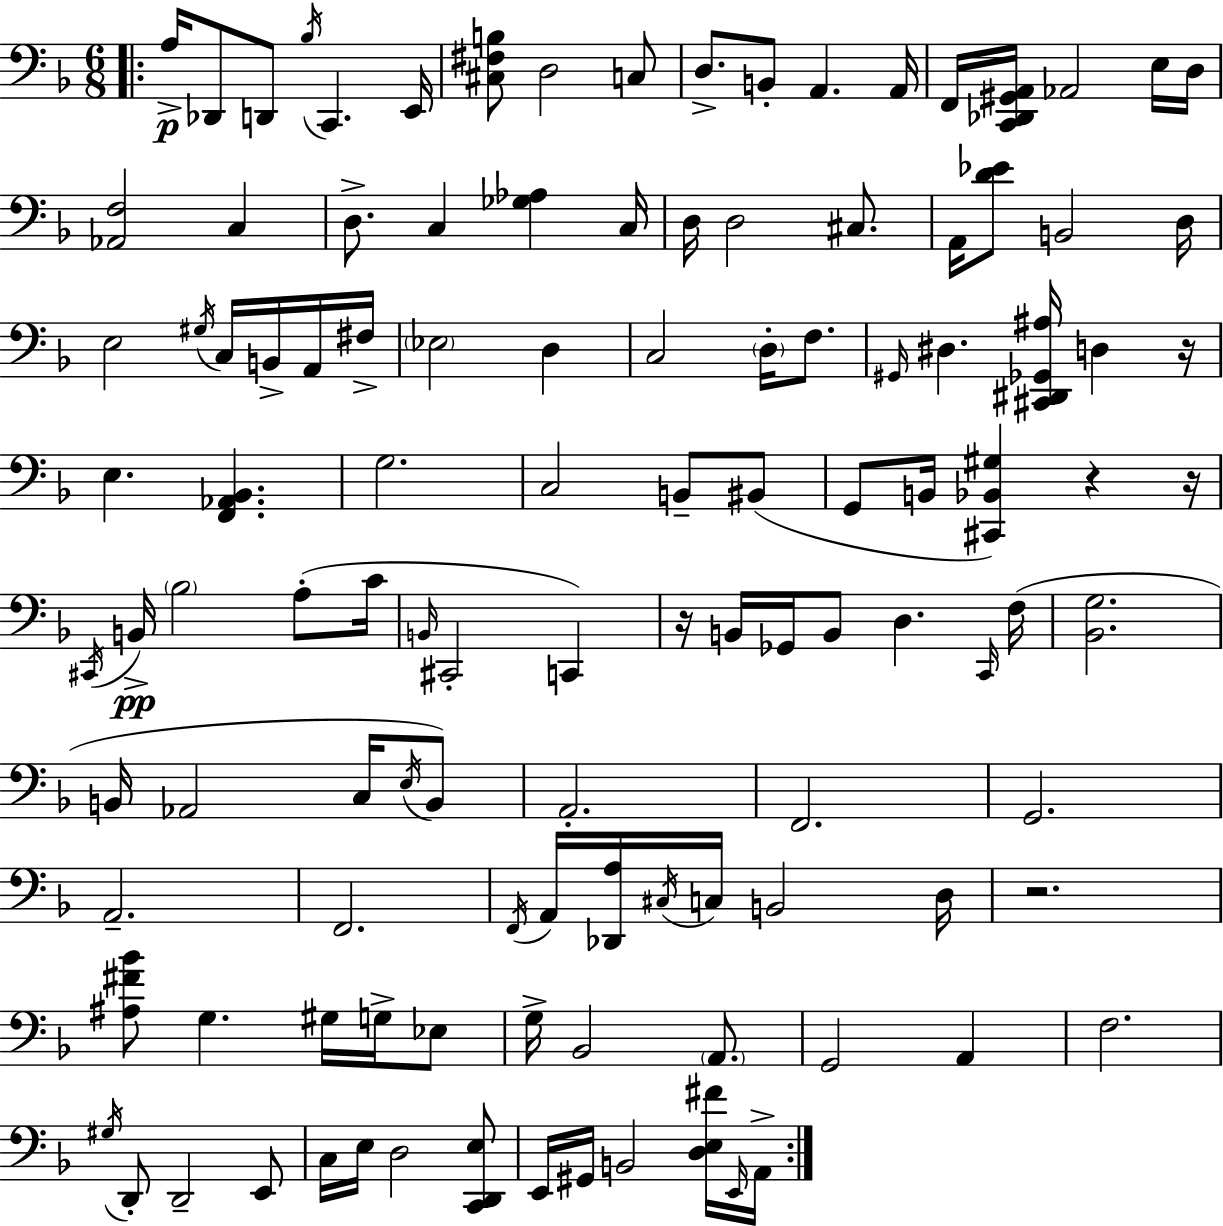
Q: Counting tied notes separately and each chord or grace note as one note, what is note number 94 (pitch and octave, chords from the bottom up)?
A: Bb2